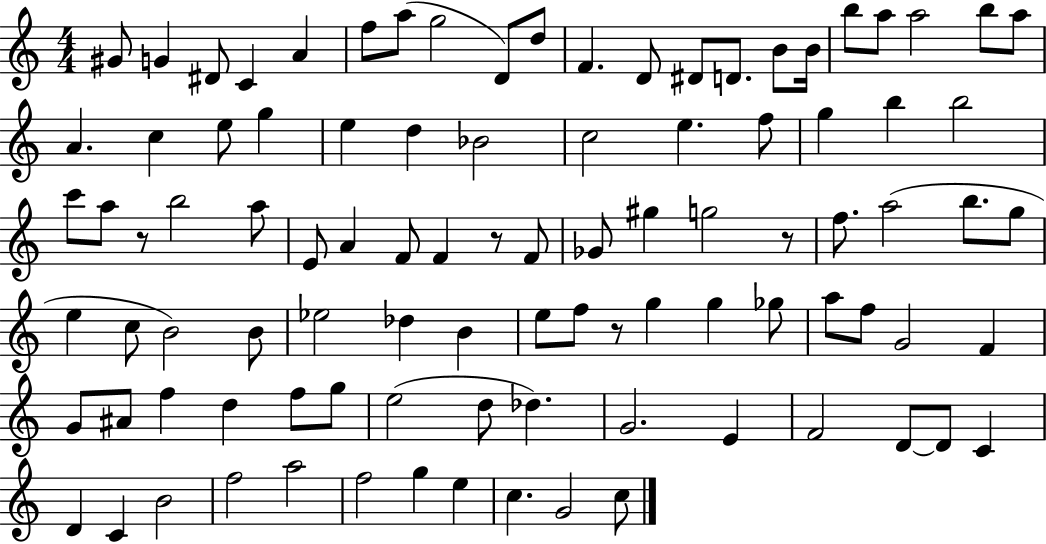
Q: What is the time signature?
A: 4/4